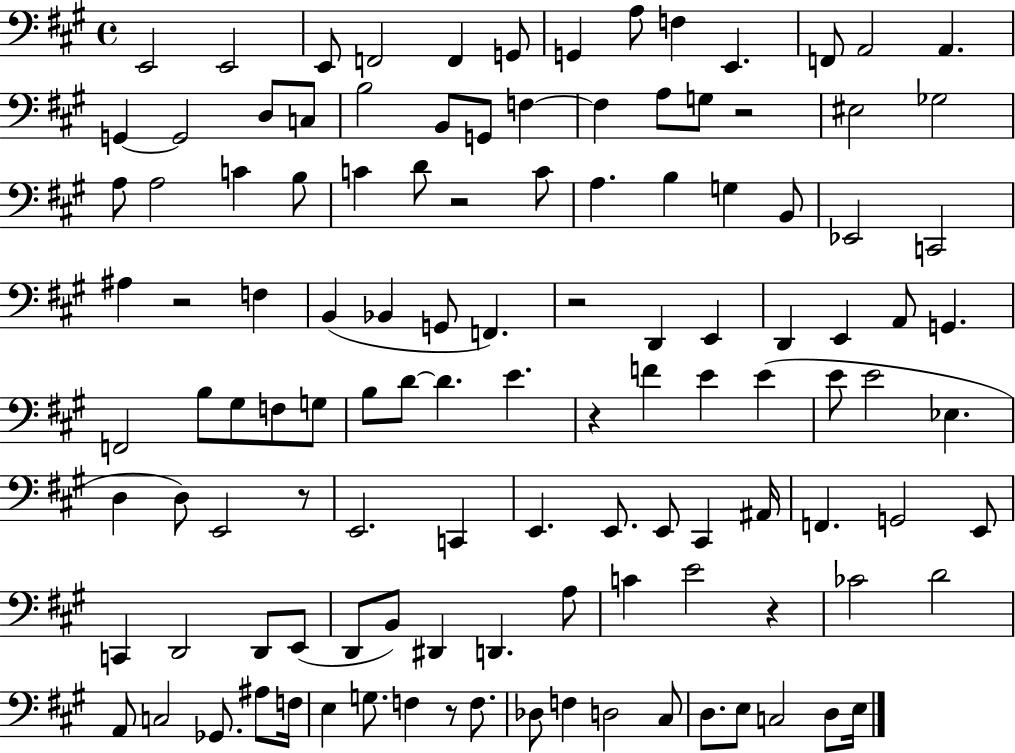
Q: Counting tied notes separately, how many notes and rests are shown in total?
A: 118